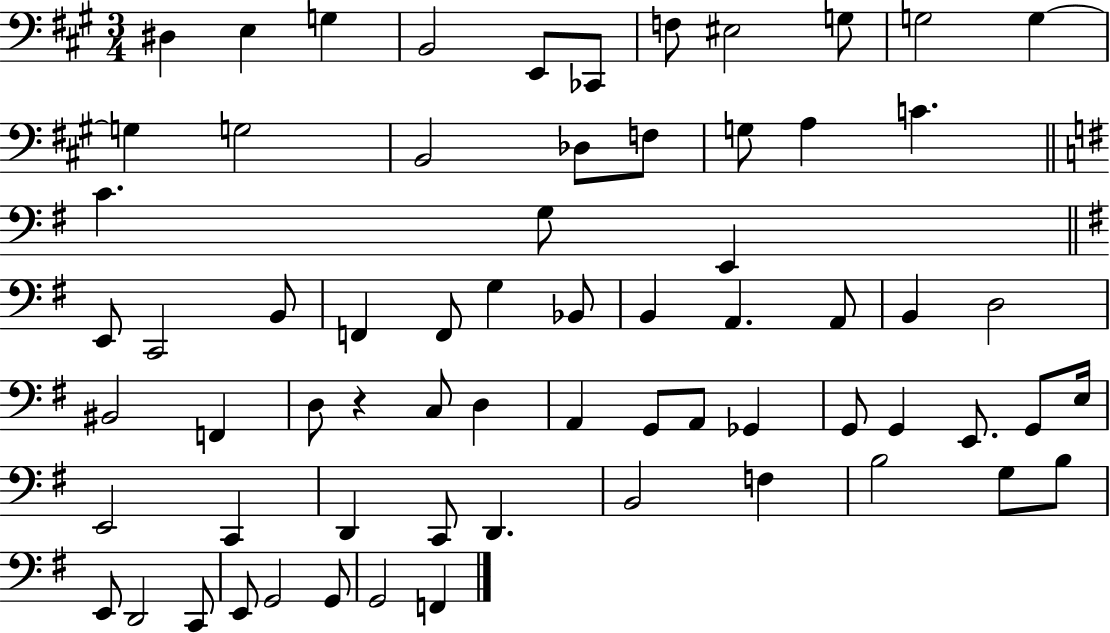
D#3/q E3/q G3/q B2/h E2/e Cb2/e F3/e E#3/h G3/e G3/h G3/q G3/q G3/h B2/h Db3/e F3/e G3/e A3/q C4/q. C4/q. G3/e E2/q E2/e C2/h B2/e F2/q F2/e G3/q Bb2/e B2/q A2/q. A2/e B2/q D3/h B#2/h F2/q D3/e R/q C3/e D3/q A2/q G2/e A2/e Gb2/q G2/e G2/q E2/e. G2/e E3/s E2/h C2/q D2/q C2/e D2/q. B2/h F3/q B3/h G3/e B3/e E2/e D2/h C2/e E2/e G2/h G2/e G2/h F2/q